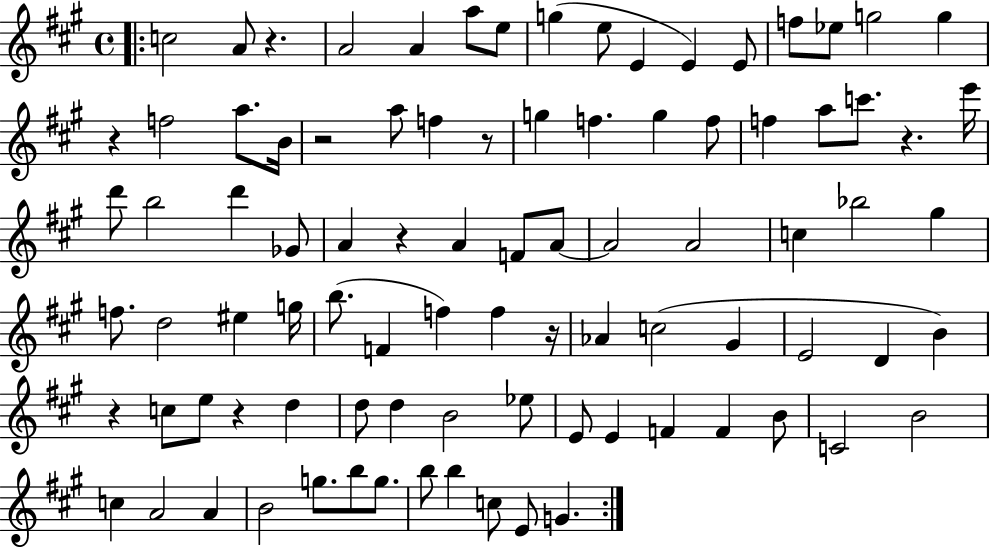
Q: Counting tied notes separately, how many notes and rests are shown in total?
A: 90